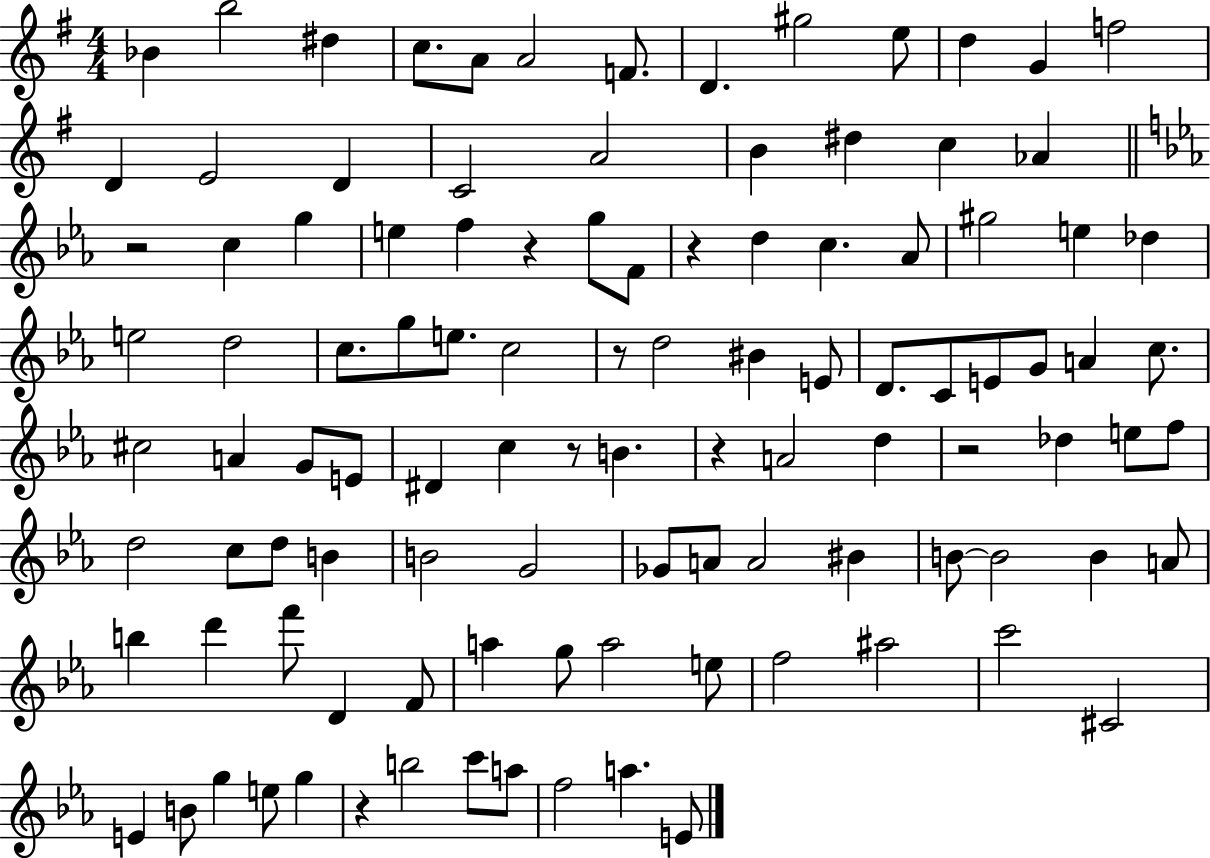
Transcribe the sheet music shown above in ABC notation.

X:1
T:
M:4/4
L:1/8
K:G
_B2 =b4 ^d2 | c3/2 A A4 =F3/2 | D3 ^g4 e | d2 G2 =f4 |
D2 E4 D2 | C4 A4 | B2 ^d2 c2 _A2 ||
K:Eb
z4 c2 g2 | =e2 f2 z2 g F | z2 d2 c3 A | ^g4 =e2 _d2 |
=e4 d4 | c3/2 g =e3/2 c4 | z d4 ^B2 =E | D3/2 C =E G =A2 c3/2 |
^c4 =A2 G =E | ^D2 c2 z =B3 | z2 =A4 d2 | z4 _d2 =e f |
d4 c d =B2 | =B4 G4 | _G =A =A4 ^B2 | =B- =B4 =B2 =A |
=b2 d'2 f' D2 F | =a2 g =a4 =e | f4 ^a4 | c'4 ^C4 |
=E2 =B g2 =e g2 | z2 =b4 c' =a | f4 =a3 =E |]